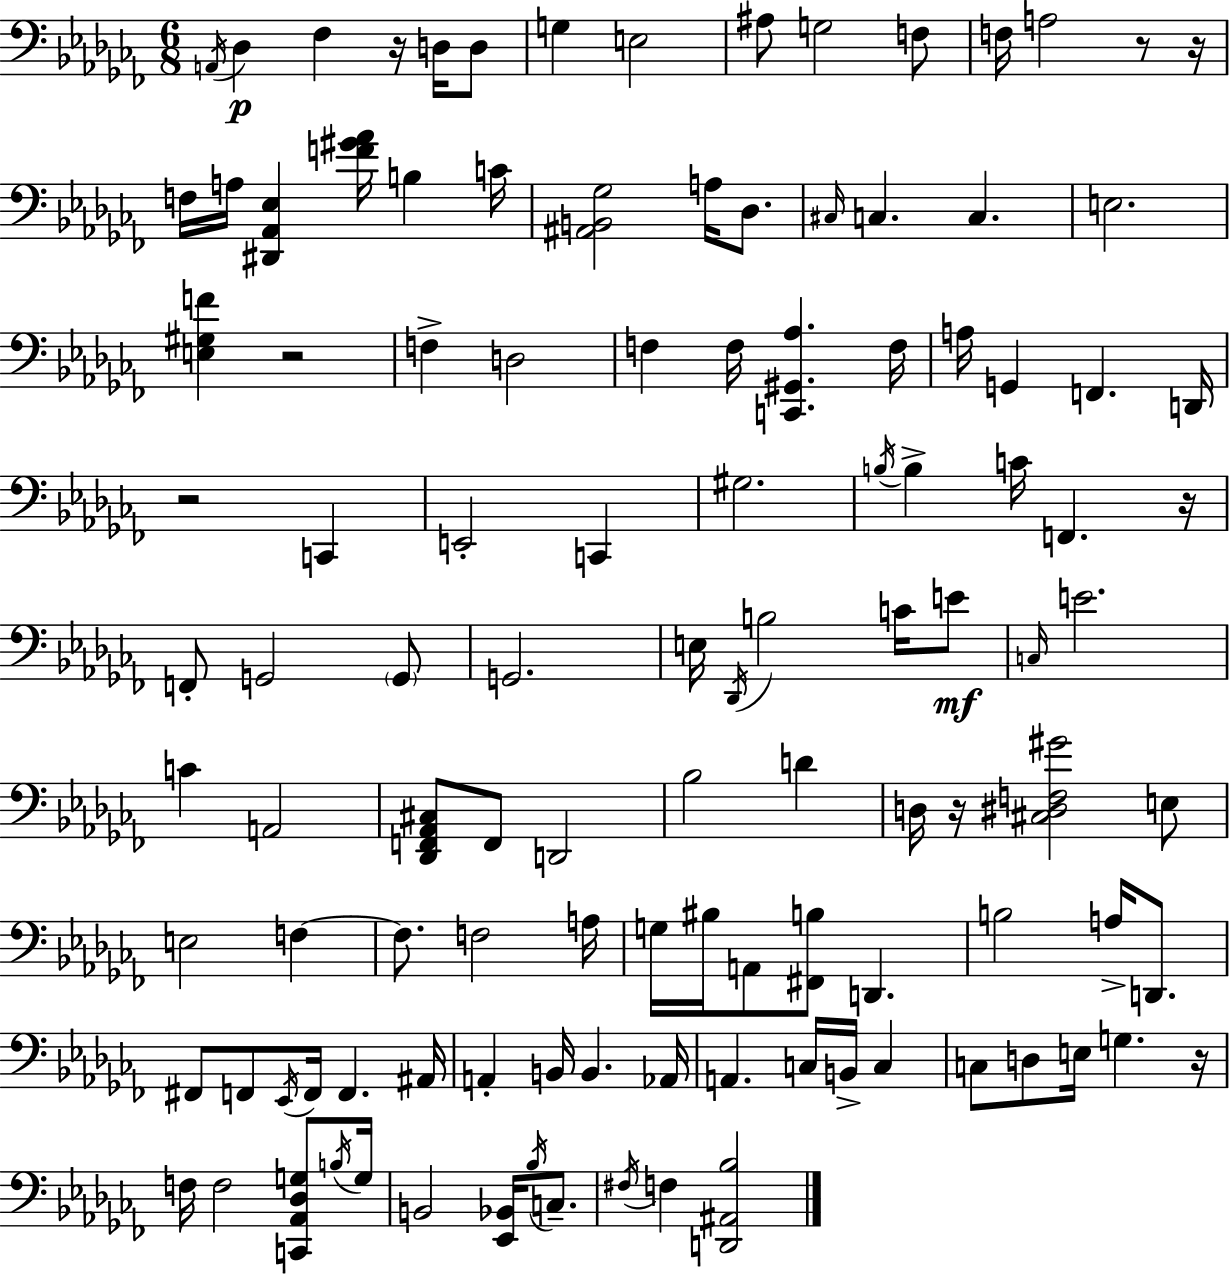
X:1
T:
M:6/8
L:1/8
K:Abm clef=bass
{/=A,,/2} !p!D,2 F,2 z/2 =D,/2 =D, | =G,2 =E,4 | ^A, =G,4 =F, | =F,/2 =A,4 z z/2 |
=F,/2 =A,/2 [^D,,_A,,E,]2 [=F^G_A]/2 =B,2 =C/2 | [^A,,=B,,G,]4 =A,/2 D,3/2 | {^C,/2} =C,3 =C,3 | =E,6 |
[=E,^G,=F]2 z4 | !accent!=F,2 =D,4 | =F,2 =F,/2 [=C,,^G,,A,]3 =F,/2 | =A,/2 =G,,2 =F,,3 =D,,/2 |
z4 =C,,2 | .=E,,4 =C,,2 | ^G,6 | {/=B,/2} !accent!=B,2 =C/2 =F,,3 z/2 |
.=F,, =G,,4 =G,, | =G,,6 | =E,/2 {/D,,/2} =B,4 =C/2 !mf!=E | {=C,/2} =E6 |
=C2 =A,,4 | [D,,=F,,A,,^C,] =F,, =D,,4 | B,4 =D2 | =D,/2 z/2 [^C,^D,=F,^G]4 =E, |
=E,4 =F,2- | =F,3/2 =F,4 =A,/2 | =G,/2 ^B,/2 =A,, [^F,,=B,] =D,,3 | =B,4 !accent!=A,/2 =D,,3/2 |
^F,, =F,, {/E,,/2} =F,,/2 =F,,3 ^A,,/2 | .=A,,2 =B,,/2 =B,,3 _A,,/2 | =A,,3 =C,/2 !accent!=B,,/2 =C,2 | =C, =D, =E,/2 =G,3 z/2 |
=F,/2 =F,4 [=C,,A,,D,=G,] {/=B,/2} =G,/2 | =B,,4 [E,,_B,,]/2 {/_B,/2} !tenuto!=C,3/2 | {/^F,/2} =F,2 [=D,,^A,,B,]4 |]